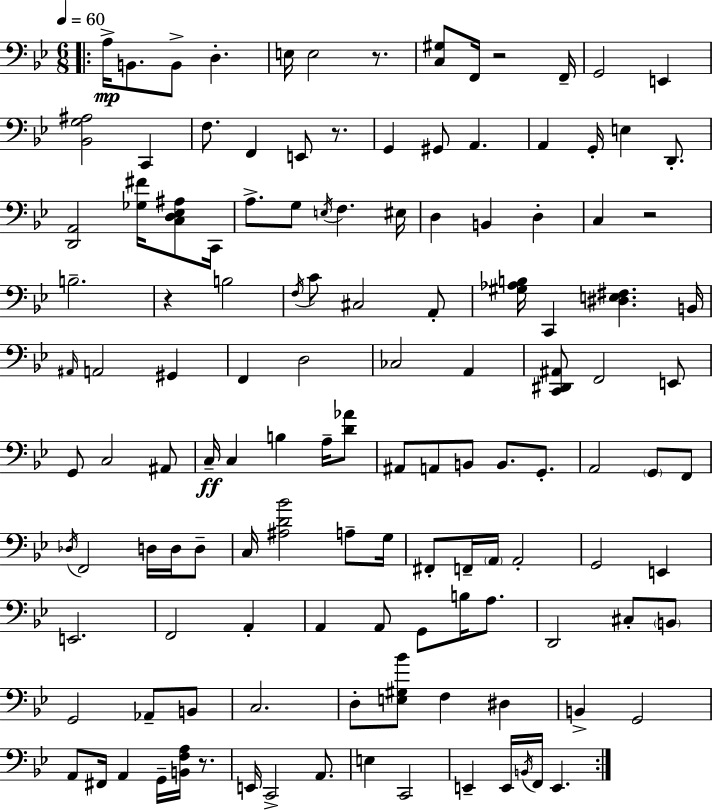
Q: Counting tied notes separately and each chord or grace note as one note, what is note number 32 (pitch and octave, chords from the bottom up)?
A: E#3